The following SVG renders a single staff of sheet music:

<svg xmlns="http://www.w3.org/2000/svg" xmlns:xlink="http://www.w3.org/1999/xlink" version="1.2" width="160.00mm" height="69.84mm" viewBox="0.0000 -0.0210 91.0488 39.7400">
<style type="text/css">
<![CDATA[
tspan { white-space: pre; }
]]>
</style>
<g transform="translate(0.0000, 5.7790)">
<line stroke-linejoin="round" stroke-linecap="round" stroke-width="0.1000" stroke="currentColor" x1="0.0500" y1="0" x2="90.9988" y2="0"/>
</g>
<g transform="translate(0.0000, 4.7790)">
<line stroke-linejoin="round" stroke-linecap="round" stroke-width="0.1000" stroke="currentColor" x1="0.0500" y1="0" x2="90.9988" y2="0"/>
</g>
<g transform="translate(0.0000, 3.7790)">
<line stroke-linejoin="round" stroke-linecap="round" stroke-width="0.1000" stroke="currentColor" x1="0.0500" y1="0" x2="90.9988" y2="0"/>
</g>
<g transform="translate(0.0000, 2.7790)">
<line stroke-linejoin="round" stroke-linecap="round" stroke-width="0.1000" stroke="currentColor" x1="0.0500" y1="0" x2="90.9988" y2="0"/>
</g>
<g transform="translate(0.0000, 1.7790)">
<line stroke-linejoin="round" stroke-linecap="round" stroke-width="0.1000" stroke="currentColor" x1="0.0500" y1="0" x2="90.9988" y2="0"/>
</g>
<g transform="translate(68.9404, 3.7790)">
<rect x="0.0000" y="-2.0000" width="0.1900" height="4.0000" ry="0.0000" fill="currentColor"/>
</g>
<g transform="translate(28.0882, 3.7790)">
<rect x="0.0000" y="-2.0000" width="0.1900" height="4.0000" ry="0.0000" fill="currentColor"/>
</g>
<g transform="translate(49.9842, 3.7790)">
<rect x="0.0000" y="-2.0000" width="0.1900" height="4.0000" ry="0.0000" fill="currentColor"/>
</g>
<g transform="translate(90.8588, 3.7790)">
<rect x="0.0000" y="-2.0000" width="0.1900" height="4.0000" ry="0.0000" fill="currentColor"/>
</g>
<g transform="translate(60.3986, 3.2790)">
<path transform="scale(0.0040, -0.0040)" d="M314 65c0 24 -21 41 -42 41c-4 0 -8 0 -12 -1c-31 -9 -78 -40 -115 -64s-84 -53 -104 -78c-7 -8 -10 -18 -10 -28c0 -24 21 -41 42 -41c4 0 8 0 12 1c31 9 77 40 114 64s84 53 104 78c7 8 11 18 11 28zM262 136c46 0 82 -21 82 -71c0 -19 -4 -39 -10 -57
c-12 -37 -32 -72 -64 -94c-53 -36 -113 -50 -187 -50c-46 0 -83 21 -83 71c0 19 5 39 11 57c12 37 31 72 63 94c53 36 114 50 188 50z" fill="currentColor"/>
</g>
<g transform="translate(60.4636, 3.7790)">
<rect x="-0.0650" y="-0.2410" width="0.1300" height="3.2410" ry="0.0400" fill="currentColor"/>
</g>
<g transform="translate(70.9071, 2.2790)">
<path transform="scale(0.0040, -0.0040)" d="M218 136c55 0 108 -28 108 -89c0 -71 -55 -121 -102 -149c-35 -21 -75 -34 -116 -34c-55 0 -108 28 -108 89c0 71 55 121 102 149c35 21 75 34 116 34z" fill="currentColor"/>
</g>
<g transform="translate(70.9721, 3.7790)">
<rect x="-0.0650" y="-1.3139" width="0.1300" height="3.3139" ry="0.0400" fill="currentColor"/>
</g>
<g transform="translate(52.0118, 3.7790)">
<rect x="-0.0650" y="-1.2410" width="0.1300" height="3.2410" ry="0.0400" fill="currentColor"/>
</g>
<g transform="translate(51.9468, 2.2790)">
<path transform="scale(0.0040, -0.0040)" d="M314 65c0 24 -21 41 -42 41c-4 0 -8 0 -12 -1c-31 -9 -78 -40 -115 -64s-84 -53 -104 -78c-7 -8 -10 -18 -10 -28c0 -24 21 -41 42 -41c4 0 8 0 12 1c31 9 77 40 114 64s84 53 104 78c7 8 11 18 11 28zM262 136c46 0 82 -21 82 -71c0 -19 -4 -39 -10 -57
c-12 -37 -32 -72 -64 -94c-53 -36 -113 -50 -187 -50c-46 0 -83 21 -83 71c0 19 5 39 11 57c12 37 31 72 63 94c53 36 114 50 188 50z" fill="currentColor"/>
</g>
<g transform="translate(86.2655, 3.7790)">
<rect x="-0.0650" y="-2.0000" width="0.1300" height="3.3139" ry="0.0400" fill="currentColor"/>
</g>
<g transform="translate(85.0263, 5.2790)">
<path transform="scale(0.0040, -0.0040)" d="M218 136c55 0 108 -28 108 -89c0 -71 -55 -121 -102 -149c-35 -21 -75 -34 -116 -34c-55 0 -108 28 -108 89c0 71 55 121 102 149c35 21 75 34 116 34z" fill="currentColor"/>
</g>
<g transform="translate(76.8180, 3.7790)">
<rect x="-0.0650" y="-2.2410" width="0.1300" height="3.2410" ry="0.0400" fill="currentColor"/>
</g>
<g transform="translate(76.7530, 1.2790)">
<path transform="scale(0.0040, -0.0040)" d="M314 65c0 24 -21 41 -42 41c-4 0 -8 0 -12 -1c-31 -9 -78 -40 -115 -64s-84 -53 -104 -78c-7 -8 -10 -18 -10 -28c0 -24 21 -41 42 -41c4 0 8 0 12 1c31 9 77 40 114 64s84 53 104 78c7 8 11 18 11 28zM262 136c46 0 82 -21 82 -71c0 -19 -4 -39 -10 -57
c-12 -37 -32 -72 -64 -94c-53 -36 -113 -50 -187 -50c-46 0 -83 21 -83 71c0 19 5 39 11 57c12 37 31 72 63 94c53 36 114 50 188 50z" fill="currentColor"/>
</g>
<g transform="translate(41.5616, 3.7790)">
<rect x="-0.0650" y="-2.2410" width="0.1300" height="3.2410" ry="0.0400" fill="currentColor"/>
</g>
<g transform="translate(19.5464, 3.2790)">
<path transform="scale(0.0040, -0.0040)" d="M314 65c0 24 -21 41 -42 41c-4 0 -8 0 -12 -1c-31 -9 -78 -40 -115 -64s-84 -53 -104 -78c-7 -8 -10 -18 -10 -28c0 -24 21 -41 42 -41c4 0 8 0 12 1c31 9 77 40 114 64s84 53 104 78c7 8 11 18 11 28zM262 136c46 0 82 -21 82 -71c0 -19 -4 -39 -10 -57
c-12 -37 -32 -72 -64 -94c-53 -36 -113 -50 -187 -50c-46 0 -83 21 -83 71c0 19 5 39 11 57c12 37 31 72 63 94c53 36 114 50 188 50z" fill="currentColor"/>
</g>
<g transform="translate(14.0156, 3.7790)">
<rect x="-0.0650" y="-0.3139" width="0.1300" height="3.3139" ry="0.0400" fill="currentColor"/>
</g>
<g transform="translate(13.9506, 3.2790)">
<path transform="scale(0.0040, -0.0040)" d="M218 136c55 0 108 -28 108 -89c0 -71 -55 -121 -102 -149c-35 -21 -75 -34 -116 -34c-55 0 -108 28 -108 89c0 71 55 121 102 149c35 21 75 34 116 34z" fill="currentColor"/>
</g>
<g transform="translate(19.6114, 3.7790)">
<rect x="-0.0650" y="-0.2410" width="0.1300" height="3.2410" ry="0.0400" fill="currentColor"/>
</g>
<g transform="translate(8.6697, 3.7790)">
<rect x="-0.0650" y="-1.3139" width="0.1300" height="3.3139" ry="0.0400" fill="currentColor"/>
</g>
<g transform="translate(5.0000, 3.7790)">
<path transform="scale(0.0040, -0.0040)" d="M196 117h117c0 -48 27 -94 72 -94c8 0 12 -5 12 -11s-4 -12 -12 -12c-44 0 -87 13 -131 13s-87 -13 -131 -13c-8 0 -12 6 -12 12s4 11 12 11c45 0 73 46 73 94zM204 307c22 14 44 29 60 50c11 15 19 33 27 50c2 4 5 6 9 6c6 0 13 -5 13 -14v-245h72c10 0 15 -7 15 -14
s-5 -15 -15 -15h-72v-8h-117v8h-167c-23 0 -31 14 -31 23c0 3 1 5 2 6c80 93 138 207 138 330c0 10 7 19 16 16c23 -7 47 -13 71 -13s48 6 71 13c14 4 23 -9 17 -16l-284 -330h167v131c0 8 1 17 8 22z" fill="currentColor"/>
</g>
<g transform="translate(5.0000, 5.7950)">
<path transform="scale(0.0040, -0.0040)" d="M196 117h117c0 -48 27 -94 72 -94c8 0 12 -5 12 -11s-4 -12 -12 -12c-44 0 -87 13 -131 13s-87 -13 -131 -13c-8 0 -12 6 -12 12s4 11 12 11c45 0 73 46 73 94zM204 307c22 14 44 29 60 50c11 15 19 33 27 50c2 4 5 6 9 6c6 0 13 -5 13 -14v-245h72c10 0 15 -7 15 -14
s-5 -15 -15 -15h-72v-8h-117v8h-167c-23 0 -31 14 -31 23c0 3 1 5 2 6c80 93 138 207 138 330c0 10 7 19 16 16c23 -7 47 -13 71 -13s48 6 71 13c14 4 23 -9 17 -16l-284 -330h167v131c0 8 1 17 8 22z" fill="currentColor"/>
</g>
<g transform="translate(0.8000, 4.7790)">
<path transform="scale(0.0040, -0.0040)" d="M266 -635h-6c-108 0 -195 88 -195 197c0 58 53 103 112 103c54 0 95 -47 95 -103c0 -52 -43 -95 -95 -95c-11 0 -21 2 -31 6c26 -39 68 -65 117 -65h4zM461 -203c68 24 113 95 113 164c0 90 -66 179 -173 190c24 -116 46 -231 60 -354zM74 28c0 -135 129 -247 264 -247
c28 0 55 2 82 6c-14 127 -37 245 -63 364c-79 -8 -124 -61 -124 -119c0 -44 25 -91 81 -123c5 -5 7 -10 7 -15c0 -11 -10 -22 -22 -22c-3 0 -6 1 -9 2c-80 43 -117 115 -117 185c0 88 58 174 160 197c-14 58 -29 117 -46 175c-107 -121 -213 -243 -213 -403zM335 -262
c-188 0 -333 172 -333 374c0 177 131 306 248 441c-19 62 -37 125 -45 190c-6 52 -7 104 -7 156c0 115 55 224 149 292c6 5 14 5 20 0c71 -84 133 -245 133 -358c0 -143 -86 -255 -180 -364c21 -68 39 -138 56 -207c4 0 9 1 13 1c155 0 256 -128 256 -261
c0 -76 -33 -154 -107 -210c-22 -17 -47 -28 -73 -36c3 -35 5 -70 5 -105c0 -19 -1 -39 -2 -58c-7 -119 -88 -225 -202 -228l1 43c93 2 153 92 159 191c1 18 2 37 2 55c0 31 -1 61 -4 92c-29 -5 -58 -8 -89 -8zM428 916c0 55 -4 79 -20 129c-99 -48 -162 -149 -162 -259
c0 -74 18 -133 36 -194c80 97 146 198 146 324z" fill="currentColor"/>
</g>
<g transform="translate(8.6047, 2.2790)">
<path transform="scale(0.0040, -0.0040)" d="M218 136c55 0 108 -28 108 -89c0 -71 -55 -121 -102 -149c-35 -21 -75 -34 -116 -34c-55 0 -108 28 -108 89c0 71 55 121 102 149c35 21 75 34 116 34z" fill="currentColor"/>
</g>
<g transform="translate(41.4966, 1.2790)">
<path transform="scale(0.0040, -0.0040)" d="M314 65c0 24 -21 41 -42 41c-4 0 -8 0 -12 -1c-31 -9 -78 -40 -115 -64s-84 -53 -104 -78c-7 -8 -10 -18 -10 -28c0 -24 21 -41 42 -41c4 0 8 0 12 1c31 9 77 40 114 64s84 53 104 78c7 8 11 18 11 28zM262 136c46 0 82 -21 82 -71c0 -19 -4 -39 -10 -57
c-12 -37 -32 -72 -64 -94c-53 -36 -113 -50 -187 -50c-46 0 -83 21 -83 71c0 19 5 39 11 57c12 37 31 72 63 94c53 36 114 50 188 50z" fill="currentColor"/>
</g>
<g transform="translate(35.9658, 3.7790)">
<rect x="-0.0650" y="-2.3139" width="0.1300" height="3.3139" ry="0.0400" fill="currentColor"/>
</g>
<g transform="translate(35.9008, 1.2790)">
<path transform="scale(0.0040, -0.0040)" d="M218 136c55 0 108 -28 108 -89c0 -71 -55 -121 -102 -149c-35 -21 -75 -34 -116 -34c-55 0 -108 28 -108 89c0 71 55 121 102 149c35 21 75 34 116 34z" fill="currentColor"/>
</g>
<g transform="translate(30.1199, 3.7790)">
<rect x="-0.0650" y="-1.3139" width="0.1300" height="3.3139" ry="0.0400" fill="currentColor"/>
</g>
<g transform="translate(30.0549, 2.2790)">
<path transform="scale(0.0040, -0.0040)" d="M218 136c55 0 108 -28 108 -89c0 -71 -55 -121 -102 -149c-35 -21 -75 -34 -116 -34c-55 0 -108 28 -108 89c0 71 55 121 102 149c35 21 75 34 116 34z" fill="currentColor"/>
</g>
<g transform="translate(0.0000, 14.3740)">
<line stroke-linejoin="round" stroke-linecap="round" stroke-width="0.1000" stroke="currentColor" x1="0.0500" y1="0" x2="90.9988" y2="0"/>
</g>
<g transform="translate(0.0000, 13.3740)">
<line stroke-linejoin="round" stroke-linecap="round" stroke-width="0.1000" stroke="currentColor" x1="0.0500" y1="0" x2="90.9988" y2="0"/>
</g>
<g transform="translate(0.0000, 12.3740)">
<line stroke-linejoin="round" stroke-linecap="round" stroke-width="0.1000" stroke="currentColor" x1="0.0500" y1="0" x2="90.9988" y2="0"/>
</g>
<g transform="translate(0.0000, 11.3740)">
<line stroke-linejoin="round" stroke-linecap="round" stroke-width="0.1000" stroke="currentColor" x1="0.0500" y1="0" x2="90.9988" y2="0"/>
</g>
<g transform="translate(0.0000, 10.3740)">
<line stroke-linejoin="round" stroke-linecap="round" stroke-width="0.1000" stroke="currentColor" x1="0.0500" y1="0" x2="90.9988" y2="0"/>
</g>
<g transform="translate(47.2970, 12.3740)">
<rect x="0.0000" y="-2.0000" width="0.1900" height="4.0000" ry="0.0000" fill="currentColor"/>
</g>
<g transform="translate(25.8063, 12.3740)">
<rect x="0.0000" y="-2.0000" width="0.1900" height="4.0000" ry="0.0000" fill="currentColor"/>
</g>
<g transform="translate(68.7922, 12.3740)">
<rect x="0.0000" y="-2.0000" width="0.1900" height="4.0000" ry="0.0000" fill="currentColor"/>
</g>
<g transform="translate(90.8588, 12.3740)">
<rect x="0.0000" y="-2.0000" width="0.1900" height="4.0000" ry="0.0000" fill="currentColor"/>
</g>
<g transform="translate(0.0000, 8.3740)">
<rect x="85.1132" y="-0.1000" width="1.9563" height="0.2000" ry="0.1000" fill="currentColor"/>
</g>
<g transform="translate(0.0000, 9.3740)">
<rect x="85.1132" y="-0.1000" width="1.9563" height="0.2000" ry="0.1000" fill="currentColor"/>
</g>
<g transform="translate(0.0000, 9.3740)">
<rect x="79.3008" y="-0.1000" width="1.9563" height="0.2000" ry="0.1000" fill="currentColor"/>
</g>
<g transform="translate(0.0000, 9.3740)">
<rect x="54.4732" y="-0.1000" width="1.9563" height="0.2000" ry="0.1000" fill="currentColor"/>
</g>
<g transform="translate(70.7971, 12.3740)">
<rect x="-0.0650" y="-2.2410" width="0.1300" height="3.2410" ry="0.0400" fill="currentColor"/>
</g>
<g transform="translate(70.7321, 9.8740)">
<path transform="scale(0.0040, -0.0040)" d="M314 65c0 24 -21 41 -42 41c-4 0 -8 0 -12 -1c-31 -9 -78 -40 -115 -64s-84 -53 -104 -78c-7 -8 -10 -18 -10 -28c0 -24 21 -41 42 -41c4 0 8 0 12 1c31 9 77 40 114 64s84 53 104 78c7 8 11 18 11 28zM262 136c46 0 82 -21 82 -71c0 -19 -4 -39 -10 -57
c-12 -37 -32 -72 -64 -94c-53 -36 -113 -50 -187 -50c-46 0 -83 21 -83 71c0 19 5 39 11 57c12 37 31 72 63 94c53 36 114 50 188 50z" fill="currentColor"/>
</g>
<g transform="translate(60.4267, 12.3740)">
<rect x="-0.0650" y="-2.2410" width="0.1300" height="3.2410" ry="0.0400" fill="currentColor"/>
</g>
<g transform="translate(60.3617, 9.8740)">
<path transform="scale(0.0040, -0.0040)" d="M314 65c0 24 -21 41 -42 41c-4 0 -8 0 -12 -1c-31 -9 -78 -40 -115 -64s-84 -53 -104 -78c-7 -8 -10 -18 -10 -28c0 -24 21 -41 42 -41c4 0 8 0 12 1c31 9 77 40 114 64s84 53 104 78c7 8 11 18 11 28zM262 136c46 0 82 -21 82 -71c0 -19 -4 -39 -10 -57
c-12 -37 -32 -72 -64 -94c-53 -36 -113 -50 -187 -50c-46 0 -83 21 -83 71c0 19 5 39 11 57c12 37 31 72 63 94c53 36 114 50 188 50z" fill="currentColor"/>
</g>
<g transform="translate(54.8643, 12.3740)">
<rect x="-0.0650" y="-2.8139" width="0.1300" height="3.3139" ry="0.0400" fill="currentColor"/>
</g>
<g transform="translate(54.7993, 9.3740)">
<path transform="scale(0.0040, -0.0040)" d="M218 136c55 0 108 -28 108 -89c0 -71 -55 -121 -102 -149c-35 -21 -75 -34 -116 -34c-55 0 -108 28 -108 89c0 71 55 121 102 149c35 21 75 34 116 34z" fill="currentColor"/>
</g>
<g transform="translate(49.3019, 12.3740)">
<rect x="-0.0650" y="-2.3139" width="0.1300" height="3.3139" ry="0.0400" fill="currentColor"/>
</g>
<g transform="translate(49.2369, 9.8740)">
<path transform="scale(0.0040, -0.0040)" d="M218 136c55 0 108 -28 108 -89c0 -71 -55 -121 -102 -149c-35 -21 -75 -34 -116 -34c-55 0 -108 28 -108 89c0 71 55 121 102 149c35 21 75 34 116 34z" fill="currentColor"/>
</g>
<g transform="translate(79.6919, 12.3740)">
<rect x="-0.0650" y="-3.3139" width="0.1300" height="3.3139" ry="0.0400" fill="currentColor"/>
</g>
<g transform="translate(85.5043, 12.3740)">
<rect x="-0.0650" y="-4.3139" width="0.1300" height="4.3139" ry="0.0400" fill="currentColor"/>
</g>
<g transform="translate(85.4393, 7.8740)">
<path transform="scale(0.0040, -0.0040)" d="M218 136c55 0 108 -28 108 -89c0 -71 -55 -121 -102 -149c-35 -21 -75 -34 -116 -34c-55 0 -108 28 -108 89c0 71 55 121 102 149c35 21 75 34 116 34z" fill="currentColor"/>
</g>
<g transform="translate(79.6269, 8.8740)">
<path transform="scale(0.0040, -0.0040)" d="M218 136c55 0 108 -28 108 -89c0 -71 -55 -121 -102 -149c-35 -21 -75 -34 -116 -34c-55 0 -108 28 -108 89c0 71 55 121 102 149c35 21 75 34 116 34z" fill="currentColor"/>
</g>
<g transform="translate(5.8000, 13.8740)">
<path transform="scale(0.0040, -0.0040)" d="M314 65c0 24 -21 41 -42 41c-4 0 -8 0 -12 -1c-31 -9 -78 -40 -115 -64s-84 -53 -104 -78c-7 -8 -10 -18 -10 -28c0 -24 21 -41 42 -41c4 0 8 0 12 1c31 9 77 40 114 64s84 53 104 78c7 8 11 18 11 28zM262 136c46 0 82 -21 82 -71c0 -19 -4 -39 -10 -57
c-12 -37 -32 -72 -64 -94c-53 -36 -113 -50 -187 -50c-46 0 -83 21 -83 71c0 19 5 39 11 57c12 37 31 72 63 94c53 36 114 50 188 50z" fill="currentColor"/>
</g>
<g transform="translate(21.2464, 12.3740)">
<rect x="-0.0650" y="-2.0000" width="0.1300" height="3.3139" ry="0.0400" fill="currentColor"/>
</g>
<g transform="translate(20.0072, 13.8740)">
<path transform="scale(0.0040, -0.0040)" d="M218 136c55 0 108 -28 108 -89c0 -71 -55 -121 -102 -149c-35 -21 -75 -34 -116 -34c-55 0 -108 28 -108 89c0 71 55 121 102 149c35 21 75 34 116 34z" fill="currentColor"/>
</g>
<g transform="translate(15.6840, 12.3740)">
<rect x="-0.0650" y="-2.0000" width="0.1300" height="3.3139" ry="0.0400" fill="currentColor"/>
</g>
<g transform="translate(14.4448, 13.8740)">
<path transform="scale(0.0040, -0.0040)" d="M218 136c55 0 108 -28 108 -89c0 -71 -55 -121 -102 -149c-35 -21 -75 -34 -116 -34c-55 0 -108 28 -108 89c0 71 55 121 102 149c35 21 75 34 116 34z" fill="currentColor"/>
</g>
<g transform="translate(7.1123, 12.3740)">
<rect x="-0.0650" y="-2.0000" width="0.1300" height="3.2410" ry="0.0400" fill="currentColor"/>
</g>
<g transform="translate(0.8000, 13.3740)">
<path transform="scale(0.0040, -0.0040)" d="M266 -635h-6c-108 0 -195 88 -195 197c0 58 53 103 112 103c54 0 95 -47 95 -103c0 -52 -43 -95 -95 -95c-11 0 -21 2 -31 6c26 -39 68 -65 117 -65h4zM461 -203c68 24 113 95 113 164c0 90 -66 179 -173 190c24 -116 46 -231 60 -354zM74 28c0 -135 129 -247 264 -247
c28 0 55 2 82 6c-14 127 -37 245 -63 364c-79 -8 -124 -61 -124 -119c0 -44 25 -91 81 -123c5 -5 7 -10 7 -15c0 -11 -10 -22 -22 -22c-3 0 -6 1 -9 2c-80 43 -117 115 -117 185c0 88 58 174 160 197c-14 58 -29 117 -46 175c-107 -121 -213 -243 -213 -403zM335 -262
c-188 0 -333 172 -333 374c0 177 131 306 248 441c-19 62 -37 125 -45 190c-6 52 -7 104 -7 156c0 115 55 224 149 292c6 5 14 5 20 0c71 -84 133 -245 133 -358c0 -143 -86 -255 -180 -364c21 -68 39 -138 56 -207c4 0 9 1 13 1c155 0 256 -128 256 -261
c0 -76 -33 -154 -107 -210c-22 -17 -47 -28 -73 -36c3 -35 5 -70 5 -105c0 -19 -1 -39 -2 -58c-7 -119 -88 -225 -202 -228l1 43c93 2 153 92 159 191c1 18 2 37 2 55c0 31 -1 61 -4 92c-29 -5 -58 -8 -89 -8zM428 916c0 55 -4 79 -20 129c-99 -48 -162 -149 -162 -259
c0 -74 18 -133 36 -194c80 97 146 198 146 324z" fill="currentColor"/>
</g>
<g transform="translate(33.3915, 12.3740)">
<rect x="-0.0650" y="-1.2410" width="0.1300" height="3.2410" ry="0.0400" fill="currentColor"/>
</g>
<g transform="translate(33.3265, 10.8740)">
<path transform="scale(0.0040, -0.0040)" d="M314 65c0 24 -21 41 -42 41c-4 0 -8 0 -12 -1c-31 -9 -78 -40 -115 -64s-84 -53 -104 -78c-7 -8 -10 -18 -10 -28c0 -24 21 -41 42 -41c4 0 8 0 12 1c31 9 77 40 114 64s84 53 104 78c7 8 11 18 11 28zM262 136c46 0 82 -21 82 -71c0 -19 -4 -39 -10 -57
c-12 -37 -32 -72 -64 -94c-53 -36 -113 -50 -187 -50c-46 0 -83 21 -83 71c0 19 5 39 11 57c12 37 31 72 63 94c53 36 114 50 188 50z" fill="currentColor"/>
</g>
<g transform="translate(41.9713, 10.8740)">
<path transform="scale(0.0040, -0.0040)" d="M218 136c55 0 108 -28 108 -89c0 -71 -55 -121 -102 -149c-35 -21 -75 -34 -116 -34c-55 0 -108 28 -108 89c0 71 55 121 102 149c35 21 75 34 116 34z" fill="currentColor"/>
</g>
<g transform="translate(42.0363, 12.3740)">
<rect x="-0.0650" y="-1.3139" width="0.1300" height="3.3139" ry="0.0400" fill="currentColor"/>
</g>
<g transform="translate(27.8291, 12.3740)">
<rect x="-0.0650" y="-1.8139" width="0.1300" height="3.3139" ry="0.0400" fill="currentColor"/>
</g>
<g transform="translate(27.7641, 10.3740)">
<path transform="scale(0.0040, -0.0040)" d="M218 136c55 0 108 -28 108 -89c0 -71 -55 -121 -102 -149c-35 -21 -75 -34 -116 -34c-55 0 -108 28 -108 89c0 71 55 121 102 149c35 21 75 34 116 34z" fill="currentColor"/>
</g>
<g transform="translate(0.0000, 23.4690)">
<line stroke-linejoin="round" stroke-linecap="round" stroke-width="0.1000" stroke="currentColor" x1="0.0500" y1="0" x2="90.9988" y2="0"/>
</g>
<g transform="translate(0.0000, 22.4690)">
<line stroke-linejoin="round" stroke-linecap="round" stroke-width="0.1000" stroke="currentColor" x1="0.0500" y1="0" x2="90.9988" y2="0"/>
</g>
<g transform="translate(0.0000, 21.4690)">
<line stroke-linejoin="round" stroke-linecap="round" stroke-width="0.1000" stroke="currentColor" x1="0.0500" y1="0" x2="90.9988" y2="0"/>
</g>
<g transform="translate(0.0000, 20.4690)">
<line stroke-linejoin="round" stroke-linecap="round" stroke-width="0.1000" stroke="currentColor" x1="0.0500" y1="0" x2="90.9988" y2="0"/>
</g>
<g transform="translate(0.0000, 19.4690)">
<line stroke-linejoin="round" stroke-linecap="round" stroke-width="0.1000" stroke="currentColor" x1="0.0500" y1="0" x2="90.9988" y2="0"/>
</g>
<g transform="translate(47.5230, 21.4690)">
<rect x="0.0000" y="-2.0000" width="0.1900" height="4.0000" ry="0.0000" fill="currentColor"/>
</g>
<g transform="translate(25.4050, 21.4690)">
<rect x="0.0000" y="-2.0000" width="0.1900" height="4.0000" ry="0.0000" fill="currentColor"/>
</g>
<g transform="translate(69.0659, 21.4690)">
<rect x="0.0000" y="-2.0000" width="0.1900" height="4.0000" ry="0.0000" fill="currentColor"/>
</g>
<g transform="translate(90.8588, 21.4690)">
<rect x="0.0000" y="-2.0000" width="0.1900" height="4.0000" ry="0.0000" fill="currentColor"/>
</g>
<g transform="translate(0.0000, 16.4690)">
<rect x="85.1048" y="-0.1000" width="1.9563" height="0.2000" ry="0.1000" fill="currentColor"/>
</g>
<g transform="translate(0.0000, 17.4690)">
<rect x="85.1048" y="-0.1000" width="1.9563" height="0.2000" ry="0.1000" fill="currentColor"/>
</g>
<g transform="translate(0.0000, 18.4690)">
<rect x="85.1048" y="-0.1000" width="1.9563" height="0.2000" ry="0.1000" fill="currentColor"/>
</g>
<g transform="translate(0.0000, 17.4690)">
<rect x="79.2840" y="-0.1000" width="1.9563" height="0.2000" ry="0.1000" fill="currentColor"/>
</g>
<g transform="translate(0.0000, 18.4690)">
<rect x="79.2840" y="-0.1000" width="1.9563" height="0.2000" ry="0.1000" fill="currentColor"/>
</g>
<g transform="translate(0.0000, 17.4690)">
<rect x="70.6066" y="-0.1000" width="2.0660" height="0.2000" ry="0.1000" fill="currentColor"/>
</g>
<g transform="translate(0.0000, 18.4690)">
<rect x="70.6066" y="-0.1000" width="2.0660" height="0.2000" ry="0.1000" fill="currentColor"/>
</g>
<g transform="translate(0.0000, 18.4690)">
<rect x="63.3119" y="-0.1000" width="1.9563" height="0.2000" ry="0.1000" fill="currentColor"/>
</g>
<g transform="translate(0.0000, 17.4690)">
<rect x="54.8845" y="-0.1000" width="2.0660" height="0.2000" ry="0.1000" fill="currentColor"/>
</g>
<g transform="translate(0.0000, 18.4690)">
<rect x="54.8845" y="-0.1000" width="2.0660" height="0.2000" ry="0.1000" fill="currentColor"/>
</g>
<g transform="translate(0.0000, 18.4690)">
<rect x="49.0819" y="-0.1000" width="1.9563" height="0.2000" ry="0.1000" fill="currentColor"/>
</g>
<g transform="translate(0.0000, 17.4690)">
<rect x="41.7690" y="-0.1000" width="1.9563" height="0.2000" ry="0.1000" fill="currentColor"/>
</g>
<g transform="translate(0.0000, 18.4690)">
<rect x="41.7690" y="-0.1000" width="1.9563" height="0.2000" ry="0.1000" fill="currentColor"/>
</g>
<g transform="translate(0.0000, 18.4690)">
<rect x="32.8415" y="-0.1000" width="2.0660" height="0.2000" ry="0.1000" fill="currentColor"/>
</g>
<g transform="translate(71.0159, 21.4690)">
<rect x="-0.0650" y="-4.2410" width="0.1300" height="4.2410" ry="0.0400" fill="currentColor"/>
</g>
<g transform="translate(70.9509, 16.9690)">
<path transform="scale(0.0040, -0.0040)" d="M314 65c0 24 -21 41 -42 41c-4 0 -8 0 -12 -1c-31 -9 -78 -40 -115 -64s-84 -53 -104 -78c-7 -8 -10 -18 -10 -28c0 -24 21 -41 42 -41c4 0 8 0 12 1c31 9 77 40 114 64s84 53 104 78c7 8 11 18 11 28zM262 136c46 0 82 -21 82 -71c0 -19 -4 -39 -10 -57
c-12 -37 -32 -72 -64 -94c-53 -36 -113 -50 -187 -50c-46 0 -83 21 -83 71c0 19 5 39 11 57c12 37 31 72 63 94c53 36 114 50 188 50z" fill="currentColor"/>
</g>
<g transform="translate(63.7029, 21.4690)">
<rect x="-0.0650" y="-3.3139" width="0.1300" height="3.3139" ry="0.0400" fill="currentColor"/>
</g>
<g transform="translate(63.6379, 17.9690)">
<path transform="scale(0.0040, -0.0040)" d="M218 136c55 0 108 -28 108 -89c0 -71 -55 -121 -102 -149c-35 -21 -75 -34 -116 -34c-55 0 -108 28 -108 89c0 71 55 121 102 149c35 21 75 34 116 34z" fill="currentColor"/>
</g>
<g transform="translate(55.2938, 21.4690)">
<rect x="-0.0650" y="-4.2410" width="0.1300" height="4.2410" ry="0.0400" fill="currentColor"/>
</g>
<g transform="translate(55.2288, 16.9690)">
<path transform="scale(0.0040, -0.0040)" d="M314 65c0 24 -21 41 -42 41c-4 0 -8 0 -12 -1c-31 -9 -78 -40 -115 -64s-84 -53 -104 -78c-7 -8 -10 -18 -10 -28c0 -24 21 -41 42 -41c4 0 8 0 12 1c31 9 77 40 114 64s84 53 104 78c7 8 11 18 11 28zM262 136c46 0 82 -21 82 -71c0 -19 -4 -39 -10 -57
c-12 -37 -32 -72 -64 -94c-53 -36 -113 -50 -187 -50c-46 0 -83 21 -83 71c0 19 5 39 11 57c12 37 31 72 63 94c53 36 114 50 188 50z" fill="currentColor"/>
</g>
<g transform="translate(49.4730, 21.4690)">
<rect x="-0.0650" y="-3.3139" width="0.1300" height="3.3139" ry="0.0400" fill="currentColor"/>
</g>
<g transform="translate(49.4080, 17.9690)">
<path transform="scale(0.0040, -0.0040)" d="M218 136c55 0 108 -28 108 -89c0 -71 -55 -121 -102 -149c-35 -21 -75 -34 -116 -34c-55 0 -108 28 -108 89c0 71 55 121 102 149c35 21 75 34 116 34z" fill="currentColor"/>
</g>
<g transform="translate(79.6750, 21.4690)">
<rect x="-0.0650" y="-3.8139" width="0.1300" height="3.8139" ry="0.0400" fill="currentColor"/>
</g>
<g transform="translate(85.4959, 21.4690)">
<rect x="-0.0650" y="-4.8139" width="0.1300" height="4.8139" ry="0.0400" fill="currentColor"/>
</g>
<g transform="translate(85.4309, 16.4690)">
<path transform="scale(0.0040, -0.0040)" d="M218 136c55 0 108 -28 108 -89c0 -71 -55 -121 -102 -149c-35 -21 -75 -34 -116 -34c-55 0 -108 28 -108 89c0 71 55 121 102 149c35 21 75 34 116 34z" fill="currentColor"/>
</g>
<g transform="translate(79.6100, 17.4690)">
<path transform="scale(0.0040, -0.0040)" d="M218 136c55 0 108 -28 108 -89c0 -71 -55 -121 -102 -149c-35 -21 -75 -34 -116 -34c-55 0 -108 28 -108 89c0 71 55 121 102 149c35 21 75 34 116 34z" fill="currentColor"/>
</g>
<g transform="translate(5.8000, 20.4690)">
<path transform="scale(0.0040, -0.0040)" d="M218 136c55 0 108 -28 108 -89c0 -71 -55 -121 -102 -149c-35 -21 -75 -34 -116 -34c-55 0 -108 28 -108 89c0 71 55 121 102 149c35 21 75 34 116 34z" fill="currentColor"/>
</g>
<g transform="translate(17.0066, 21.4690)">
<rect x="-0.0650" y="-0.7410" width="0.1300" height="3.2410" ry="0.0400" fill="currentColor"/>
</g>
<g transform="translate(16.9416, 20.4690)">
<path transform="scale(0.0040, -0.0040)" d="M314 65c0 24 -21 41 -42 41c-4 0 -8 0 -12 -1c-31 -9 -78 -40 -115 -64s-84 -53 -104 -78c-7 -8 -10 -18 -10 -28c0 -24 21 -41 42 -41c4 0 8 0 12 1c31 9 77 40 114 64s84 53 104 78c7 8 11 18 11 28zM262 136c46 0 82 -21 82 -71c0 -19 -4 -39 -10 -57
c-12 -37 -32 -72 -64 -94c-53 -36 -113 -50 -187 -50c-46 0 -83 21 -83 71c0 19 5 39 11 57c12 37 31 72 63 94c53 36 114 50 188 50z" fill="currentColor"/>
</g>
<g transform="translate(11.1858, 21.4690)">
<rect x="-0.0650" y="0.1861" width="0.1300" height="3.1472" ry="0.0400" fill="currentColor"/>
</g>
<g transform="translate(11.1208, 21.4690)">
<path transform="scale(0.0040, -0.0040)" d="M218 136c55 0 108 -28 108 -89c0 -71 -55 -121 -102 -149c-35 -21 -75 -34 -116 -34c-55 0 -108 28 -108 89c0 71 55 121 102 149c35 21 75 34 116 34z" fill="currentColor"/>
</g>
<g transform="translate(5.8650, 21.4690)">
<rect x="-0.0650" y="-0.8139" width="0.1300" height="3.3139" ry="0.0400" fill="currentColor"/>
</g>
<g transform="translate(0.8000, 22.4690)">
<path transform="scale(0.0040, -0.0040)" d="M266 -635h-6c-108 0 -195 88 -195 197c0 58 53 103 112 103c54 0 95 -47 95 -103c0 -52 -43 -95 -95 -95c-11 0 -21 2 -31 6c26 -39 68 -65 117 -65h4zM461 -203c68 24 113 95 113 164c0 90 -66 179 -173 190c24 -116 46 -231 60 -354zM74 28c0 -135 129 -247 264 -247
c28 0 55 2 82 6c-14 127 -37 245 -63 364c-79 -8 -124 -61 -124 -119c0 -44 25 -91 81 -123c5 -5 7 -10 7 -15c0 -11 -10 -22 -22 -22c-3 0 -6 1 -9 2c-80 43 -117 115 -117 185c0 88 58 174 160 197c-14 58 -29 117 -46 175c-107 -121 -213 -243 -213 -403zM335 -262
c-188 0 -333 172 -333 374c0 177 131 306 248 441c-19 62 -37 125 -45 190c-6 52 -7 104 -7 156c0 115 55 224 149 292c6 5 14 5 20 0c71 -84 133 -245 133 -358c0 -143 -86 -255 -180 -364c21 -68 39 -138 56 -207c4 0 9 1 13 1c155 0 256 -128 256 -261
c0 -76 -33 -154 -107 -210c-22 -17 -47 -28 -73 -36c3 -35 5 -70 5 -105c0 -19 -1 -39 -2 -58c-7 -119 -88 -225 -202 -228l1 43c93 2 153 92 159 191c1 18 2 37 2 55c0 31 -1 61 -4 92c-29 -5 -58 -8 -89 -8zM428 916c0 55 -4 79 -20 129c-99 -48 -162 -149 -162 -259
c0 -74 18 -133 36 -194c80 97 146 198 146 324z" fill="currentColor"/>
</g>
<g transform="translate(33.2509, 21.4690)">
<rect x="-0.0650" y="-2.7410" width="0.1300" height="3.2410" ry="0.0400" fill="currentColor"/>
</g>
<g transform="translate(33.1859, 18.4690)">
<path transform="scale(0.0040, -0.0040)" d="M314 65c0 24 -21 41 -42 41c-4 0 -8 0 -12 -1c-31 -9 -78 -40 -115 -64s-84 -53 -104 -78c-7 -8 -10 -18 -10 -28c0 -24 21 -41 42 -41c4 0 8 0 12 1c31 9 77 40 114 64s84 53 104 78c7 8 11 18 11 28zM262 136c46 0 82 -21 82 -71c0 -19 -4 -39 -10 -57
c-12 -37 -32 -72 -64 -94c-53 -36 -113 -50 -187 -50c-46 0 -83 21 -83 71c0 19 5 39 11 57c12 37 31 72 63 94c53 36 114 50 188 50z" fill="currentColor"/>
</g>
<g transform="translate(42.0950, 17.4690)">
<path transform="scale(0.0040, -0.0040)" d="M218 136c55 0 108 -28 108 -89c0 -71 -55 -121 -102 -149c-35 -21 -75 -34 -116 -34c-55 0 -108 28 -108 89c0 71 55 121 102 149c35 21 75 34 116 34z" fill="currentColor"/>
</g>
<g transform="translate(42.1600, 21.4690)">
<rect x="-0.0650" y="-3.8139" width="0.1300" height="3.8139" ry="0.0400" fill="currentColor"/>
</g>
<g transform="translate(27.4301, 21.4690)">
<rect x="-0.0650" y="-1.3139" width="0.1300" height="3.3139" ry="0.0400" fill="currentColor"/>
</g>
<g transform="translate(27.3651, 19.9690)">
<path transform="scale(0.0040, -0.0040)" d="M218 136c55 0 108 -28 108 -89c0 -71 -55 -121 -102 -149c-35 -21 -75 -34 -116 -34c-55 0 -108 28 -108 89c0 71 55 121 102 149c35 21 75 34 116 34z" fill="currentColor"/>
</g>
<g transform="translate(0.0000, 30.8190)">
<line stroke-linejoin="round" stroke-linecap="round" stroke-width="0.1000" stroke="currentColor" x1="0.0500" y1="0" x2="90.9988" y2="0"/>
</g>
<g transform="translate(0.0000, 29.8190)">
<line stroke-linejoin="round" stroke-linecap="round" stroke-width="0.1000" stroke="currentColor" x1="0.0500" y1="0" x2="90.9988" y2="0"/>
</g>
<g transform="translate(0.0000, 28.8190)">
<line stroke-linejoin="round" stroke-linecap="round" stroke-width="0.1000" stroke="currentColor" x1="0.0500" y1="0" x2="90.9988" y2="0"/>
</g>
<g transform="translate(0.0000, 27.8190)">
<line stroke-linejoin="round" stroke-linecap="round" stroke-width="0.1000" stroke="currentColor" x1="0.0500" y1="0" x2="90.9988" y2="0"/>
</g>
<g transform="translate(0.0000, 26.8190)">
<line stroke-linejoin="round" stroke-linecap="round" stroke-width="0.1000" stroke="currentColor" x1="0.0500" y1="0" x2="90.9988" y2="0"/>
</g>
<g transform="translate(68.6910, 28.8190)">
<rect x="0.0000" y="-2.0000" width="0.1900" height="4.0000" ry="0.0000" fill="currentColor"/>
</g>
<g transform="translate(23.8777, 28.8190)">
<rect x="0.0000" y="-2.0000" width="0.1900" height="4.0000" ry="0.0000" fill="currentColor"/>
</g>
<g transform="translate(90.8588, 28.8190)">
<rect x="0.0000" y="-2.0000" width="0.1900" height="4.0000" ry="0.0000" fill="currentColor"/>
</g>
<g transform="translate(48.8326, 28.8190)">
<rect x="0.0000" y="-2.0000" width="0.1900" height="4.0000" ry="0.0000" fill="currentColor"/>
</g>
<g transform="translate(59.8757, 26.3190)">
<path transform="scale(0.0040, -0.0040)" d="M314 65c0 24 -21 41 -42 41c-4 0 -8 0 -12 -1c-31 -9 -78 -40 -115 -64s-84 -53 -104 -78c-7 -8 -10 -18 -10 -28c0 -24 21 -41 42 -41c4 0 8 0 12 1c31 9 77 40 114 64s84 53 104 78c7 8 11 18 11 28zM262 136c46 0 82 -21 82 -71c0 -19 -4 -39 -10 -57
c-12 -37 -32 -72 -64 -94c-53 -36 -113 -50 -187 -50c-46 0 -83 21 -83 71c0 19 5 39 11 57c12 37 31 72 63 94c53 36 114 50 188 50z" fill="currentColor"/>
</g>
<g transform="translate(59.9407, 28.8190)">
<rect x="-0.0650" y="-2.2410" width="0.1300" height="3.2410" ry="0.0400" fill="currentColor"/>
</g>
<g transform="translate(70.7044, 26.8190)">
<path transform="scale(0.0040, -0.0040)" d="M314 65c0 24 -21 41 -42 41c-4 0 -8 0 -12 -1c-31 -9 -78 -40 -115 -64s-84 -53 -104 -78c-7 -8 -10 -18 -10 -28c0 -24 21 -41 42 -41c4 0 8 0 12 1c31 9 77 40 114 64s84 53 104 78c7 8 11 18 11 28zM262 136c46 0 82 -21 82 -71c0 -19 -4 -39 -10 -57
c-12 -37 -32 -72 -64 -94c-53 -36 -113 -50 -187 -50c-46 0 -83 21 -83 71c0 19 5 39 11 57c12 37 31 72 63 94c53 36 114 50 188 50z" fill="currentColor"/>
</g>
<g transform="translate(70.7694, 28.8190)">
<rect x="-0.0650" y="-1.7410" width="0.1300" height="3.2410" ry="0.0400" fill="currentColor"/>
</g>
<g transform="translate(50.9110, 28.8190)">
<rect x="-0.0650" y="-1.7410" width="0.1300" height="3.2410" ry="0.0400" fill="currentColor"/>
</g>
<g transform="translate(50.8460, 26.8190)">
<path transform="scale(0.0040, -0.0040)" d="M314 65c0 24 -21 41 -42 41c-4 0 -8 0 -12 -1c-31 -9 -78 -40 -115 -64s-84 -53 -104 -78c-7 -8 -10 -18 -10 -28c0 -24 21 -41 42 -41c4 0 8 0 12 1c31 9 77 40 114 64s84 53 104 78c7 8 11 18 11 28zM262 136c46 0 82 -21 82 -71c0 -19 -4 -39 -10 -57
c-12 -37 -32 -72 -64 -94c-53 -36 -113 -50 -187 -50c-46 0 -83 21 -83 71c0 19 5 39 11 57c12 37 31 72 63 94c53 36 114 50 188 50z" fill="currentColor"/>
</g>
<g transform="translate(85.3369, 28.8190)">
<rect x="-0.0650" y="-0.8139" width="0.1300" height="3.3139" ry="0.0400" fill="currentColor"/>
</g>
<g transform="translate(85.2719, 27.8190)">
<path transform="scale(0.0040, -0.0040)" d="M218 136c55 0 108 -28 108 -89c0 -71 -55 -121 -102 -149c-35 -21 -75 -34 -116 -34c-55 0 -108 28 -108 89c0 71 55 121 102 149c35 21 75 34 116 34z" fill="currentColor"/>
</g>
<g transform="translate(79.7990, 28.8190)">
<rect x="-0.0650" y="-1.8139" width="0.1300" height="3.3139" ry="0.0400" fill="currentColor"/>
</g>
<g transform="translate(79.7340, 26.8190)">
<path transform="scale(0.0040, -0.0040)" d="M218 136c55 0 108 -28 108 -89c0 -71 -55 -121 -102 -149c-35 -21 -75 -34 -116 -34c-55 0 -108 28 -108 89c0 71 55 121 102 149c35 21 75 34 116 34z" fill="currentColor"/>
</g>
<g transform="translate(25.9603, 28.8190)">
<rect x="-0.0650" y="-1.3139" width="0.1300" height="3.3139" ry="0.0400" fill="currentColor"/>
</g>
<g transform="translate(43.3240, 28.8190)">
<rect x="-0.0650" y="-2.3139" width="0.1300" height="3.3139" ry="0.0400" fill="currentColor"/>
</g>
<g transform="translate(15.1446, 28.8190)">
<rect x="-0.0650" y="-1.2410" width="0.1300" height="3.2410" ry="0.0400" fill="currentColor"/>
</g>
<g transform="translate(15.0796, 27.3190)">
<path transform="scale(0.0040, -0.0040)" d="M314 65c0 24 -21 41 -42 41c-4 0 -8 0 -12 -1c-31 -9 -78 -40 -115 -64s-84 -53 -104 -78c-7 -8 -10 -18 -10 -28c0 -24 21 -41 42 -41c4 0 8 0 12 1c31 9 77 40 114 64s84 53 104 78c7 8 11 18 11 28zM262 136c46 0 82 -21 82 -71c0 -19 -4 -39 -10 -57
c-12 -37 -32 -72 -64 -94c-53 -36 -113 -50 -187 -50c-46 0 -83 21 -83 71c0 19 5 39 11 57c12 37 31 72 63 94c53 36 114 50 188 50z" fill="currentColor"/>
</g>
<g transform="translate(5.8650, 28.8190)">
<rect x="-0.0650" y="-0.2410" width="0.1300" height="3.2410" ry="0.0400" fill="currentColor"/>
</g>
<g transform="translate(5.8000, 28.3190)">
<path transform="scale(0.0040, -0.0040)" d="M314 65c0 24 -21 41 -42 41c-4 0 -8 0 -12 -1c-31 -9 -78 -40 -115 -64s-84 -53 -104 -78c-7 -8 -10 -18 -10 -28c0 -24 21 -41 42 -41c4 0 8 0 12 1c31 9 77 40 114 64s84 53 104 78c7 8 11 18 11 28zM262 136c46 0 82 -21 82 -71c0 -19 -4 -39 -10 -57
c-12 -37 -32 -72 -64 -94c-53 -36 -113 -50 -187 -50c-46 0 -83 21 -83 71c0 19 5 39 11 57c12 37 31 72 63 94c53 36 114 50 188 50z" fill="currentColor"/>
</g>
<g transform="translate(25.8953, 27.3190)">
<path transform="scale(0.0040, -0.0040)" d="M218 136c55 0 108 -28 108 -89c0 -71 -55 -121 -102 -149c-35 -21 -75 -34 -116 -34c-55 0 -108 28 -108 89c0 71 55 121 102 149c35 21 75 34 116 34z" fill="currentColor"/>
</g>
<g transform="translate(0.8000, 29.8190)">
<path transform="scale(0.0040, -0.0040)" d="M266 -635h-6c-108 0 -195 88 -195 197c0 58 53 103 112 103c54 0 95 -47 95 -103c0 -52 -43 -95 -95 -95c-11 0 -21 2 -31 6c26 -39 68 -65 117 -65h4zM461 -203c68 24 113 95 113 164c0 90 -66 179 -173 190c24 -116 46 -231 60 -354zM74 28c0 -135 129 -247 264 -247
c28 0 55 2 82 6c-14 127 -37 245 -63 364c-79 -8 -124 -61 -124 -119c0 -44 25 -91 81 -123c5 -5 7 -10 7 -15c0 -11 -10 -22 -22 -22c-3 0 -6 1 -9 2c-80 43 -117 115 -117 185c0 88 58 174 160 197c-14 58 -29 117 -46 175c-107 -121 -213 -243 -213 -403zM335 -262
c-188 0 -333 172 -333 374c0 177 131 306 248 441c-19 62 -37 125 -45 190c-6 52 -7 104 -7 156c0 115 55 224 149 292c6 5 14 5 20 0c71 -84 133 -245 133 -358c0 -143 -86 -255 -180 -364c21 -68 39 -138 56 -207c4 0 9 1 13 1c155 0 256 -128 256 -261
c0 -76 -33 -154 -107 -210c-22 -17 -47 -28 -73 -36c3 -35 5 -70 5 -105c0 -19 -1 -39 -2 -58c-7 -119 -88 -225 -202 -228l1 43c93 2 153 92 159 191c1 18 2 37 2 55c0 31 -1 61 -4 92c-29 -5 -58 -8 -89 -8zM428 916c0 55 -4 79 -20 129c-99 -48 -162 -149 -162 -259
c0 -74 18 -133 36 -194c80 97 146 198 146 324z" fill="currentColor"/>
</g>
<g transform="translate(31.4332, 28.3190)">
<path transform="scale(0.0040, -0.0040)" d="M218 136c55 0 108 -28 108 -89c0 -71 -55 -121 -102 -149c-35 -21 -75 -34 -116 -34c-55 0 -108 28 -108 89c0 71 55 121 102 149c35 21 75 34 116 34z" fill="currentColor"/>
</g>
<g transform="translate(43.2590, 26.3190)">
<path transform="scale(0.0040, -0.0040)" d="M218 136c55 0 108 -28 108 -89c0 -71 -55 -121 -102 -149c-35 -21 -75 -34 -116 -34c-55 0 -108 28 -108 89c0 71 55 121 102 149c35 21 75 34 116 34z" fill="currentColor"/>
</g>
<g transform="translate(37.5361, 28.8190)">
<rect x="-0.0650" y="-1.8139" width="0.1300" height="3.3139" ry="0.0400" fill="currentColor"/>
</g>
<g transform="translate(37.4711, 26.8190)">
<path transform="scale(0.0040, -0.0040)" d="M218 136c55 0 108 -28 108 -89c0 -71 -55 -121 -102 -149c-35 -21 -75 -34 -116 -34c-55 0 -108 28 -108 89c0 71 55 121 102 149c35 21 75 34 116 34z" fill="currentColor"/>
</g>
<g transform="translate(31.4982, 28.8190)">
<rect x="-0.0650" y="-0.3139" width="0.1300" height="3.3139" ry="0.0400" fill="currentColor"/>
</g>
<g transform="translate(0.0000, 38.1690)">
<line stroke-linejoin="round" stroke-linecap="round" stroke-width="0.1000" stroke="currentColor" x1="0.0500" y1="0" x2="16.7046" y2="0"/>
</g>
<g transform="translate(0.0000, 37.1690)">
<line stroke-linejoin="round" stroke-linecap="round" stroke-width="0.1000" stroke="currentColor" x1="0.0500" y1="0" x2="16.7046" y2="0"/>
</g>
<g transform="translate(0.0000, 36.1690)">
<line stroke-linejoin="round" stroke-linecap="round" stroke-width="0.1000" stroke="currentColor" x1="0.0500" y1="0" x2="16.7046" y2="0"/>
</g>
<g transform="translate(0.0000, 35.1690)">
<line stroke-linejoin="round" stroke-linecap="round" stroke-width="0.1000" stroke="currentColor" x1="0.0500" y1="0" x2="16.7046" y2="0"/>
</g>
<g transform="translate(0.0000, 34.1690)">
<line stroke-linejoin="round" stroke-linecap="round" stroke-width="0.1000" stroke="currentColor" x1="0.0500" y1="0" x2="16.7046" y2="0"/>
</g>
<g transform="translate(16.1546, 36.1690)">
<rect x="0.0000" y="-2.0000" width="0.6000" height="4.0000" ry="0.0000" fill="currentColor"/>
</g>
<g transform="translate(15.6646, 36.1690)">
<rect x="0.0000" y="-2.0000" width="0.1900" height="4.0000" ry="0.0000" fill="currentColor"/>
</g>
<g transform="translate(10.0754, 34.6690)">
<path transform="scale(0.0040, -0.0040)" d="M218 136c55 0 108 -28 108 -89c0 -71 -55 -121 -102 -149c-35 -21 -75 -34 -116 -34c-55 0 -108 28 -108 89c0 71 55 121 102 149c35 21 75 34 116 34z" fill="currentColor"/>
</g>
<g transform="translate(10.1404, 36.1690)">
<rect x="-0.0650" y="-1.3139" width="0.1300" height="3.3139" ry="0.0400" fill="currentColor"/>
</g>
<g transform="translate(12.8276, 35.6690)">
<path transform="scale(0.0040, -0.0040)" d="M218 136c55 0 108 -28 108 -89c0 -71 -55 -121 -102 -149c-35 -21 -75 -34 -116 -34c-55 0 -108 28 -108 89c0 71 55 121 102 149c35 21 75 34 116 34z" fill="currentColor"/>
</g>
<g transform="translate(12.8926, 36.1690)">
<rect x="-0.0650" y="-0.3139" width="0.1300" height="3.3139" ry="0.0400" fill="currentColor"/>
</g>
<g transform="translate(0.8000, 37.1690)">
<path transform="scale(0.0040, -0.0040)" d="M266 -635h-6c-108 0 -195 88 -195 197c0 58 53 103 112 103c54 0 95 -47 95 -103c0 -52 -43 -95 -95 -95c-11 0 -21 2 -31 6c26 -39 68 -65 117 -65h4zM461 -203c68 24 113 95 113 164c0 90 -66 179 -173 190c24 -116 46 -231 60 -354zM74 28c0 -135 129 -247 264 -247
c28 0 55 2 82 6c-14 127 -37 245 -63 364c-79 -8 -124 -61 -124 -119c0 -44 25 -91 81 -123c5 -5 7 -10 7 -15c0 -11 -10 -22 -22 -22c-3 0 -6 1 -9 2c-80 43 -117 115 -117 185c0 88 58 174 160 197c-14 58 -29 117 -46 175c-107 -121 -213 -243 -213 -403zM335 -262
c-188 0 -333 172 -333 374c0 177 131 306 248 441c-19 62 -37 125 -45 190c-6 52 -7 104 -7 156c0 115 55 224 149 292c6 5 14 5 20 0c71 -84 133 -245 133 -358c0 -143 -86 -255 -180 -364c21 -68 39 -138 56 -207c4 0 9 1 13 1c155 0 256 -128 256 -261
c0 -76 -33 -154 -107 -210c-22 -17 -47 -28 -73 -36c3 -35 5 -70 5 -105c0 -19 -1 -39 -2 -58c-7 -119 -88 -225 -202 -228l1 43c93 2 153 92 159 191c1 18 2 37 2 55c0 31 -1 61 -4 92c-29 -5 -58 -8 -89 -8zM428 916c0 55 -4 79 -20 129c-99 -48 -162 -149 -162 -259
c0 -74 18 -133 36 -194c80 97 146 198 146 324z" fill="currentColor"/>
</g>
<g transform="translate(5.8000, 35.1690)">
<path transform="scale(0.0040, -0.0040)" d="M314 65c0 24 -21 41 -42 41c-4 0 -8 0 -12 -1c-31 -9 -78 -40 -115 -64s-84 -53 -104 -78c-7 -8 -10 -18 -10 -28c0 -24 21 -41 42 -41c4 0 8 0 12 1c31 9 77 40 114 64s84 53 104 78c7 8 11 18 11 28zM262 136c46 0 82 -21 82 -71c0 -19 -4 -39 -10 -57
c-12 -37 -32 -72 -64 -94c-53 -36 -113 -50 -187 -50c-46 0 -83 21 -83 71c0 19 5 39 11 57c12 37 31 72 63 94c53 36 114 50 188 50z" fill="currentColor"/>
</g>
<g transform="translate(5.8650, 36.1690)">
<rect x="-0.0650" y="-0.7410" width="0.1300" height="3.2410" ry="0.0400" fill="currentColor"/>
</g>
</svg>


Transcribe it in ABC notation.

X:1
T:
M:4/4
L:1/8
K:C
e2 c2 c4 | e2 g2 g4 | e4 c4 | e2 g4 F2 |
F4 F2 F2 | f2 e4 e2 | g2 a2 g4 | g4 b2 d'2 |
d2 B2 d4 | e2 a4 c'2 | b2 d'4 b2 | d'4 c'2 e'2 |
c4 e4 | e2 c2 f2 g2 | f4 g4 | f4 f2 d2 |
d4 e2 c2 |]